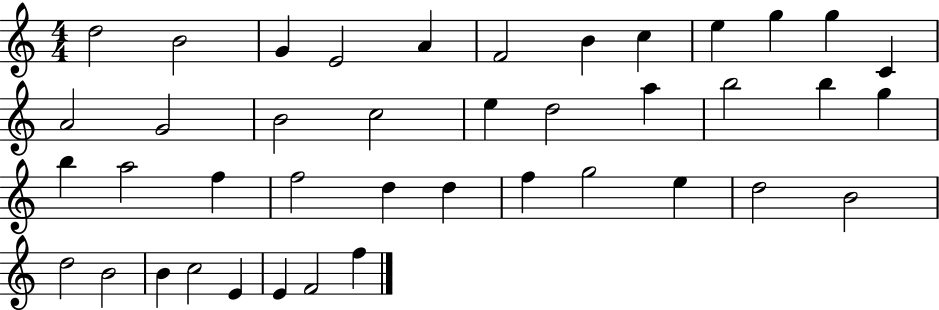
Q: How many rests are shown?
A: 0